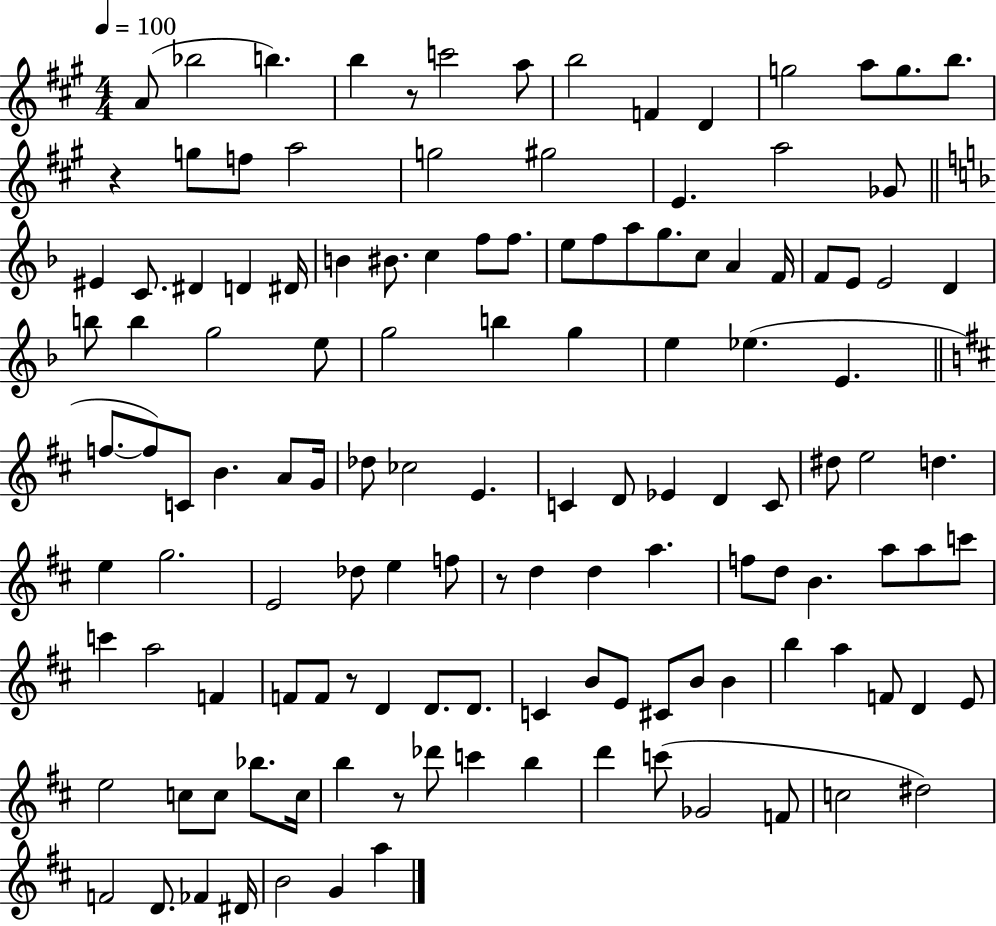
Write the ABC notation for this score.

X:1
T:
M:4/4
L:1/8
Q:1/4=100
K:A
(A _b4 =b3) | b2 z =c'4 a | b4 =F2 D2 | =g4 a =g3/2 b3/2 |
z2 =g =f a4 | =g4 ^g4 | E3 a4 _G ||
K:Dm
^E2 C3/2 ^D2 =D2 ^D/2 | =B2 ^B3/2 c2 f f3/2 | e f a g3/2 c A2 F/2 | F E E4 D2 |
=b =b2 g4 e | g4 =b2 g2 | e2 (_e3 =E3 ||
K:D
=f3/2- =f) =C B3 A G/2 | _d _c4 E3 | =C2 D _E2 D2 =C | ^d e4 =d3 |
e2 g6 | E4 _d e2 =f | z d2 d2 a3 | =f d B3 a a =c' |
=c'2 a4 =F2 | =F =F z D2 D3/2 D3/2 | =C2 B E ^C B B2 | b2 a2 =F D2 E |
e4 =c =c _b3/2 =c/2 | b2 z _d' =c'2 b2 | d'2 (=c' _G4 =F | =c4 ^d4) |
=F4 D3/2 _F2 ^D/2 | B4 G2 a2 |]